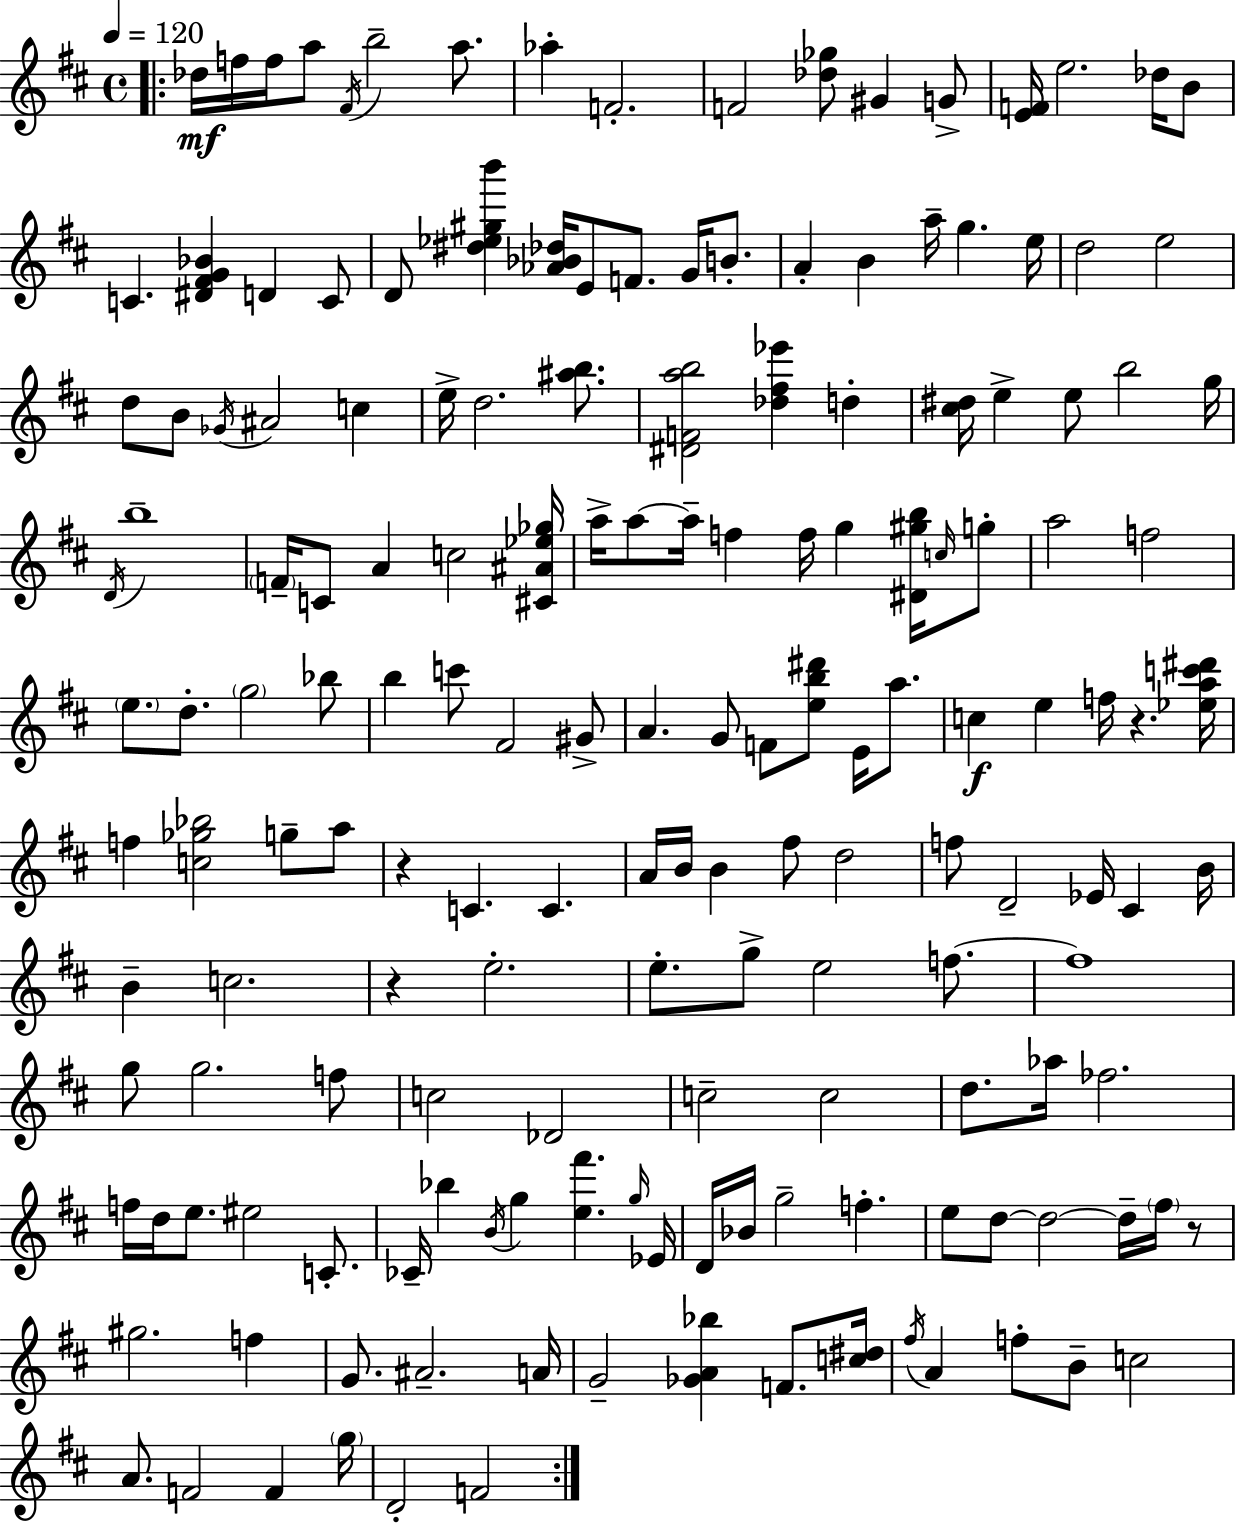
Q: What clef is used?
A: treble